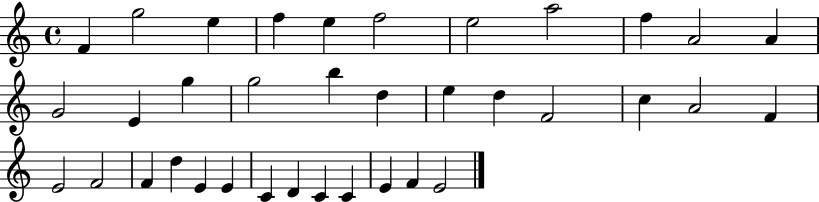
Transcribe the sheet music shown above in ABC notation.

X:1
T:
M:C
L:1/8
K:C
F2 g4 e2 | f2 e2 f4 | e4 a4 | f2 A4 A2 |
G4 E2 g2 | g4 b2 d2 | e2 d2 F4 | c2 A4 F2 |
E4 F4 | F2 d2 E2 E2 | C2 D2 C2 C2 | E2 F2 E4 |]